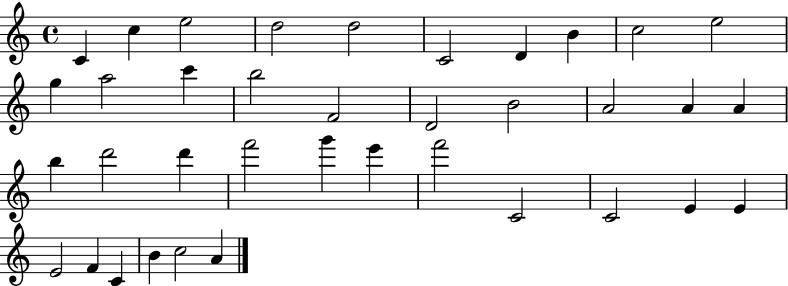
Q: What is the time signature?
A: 4/4